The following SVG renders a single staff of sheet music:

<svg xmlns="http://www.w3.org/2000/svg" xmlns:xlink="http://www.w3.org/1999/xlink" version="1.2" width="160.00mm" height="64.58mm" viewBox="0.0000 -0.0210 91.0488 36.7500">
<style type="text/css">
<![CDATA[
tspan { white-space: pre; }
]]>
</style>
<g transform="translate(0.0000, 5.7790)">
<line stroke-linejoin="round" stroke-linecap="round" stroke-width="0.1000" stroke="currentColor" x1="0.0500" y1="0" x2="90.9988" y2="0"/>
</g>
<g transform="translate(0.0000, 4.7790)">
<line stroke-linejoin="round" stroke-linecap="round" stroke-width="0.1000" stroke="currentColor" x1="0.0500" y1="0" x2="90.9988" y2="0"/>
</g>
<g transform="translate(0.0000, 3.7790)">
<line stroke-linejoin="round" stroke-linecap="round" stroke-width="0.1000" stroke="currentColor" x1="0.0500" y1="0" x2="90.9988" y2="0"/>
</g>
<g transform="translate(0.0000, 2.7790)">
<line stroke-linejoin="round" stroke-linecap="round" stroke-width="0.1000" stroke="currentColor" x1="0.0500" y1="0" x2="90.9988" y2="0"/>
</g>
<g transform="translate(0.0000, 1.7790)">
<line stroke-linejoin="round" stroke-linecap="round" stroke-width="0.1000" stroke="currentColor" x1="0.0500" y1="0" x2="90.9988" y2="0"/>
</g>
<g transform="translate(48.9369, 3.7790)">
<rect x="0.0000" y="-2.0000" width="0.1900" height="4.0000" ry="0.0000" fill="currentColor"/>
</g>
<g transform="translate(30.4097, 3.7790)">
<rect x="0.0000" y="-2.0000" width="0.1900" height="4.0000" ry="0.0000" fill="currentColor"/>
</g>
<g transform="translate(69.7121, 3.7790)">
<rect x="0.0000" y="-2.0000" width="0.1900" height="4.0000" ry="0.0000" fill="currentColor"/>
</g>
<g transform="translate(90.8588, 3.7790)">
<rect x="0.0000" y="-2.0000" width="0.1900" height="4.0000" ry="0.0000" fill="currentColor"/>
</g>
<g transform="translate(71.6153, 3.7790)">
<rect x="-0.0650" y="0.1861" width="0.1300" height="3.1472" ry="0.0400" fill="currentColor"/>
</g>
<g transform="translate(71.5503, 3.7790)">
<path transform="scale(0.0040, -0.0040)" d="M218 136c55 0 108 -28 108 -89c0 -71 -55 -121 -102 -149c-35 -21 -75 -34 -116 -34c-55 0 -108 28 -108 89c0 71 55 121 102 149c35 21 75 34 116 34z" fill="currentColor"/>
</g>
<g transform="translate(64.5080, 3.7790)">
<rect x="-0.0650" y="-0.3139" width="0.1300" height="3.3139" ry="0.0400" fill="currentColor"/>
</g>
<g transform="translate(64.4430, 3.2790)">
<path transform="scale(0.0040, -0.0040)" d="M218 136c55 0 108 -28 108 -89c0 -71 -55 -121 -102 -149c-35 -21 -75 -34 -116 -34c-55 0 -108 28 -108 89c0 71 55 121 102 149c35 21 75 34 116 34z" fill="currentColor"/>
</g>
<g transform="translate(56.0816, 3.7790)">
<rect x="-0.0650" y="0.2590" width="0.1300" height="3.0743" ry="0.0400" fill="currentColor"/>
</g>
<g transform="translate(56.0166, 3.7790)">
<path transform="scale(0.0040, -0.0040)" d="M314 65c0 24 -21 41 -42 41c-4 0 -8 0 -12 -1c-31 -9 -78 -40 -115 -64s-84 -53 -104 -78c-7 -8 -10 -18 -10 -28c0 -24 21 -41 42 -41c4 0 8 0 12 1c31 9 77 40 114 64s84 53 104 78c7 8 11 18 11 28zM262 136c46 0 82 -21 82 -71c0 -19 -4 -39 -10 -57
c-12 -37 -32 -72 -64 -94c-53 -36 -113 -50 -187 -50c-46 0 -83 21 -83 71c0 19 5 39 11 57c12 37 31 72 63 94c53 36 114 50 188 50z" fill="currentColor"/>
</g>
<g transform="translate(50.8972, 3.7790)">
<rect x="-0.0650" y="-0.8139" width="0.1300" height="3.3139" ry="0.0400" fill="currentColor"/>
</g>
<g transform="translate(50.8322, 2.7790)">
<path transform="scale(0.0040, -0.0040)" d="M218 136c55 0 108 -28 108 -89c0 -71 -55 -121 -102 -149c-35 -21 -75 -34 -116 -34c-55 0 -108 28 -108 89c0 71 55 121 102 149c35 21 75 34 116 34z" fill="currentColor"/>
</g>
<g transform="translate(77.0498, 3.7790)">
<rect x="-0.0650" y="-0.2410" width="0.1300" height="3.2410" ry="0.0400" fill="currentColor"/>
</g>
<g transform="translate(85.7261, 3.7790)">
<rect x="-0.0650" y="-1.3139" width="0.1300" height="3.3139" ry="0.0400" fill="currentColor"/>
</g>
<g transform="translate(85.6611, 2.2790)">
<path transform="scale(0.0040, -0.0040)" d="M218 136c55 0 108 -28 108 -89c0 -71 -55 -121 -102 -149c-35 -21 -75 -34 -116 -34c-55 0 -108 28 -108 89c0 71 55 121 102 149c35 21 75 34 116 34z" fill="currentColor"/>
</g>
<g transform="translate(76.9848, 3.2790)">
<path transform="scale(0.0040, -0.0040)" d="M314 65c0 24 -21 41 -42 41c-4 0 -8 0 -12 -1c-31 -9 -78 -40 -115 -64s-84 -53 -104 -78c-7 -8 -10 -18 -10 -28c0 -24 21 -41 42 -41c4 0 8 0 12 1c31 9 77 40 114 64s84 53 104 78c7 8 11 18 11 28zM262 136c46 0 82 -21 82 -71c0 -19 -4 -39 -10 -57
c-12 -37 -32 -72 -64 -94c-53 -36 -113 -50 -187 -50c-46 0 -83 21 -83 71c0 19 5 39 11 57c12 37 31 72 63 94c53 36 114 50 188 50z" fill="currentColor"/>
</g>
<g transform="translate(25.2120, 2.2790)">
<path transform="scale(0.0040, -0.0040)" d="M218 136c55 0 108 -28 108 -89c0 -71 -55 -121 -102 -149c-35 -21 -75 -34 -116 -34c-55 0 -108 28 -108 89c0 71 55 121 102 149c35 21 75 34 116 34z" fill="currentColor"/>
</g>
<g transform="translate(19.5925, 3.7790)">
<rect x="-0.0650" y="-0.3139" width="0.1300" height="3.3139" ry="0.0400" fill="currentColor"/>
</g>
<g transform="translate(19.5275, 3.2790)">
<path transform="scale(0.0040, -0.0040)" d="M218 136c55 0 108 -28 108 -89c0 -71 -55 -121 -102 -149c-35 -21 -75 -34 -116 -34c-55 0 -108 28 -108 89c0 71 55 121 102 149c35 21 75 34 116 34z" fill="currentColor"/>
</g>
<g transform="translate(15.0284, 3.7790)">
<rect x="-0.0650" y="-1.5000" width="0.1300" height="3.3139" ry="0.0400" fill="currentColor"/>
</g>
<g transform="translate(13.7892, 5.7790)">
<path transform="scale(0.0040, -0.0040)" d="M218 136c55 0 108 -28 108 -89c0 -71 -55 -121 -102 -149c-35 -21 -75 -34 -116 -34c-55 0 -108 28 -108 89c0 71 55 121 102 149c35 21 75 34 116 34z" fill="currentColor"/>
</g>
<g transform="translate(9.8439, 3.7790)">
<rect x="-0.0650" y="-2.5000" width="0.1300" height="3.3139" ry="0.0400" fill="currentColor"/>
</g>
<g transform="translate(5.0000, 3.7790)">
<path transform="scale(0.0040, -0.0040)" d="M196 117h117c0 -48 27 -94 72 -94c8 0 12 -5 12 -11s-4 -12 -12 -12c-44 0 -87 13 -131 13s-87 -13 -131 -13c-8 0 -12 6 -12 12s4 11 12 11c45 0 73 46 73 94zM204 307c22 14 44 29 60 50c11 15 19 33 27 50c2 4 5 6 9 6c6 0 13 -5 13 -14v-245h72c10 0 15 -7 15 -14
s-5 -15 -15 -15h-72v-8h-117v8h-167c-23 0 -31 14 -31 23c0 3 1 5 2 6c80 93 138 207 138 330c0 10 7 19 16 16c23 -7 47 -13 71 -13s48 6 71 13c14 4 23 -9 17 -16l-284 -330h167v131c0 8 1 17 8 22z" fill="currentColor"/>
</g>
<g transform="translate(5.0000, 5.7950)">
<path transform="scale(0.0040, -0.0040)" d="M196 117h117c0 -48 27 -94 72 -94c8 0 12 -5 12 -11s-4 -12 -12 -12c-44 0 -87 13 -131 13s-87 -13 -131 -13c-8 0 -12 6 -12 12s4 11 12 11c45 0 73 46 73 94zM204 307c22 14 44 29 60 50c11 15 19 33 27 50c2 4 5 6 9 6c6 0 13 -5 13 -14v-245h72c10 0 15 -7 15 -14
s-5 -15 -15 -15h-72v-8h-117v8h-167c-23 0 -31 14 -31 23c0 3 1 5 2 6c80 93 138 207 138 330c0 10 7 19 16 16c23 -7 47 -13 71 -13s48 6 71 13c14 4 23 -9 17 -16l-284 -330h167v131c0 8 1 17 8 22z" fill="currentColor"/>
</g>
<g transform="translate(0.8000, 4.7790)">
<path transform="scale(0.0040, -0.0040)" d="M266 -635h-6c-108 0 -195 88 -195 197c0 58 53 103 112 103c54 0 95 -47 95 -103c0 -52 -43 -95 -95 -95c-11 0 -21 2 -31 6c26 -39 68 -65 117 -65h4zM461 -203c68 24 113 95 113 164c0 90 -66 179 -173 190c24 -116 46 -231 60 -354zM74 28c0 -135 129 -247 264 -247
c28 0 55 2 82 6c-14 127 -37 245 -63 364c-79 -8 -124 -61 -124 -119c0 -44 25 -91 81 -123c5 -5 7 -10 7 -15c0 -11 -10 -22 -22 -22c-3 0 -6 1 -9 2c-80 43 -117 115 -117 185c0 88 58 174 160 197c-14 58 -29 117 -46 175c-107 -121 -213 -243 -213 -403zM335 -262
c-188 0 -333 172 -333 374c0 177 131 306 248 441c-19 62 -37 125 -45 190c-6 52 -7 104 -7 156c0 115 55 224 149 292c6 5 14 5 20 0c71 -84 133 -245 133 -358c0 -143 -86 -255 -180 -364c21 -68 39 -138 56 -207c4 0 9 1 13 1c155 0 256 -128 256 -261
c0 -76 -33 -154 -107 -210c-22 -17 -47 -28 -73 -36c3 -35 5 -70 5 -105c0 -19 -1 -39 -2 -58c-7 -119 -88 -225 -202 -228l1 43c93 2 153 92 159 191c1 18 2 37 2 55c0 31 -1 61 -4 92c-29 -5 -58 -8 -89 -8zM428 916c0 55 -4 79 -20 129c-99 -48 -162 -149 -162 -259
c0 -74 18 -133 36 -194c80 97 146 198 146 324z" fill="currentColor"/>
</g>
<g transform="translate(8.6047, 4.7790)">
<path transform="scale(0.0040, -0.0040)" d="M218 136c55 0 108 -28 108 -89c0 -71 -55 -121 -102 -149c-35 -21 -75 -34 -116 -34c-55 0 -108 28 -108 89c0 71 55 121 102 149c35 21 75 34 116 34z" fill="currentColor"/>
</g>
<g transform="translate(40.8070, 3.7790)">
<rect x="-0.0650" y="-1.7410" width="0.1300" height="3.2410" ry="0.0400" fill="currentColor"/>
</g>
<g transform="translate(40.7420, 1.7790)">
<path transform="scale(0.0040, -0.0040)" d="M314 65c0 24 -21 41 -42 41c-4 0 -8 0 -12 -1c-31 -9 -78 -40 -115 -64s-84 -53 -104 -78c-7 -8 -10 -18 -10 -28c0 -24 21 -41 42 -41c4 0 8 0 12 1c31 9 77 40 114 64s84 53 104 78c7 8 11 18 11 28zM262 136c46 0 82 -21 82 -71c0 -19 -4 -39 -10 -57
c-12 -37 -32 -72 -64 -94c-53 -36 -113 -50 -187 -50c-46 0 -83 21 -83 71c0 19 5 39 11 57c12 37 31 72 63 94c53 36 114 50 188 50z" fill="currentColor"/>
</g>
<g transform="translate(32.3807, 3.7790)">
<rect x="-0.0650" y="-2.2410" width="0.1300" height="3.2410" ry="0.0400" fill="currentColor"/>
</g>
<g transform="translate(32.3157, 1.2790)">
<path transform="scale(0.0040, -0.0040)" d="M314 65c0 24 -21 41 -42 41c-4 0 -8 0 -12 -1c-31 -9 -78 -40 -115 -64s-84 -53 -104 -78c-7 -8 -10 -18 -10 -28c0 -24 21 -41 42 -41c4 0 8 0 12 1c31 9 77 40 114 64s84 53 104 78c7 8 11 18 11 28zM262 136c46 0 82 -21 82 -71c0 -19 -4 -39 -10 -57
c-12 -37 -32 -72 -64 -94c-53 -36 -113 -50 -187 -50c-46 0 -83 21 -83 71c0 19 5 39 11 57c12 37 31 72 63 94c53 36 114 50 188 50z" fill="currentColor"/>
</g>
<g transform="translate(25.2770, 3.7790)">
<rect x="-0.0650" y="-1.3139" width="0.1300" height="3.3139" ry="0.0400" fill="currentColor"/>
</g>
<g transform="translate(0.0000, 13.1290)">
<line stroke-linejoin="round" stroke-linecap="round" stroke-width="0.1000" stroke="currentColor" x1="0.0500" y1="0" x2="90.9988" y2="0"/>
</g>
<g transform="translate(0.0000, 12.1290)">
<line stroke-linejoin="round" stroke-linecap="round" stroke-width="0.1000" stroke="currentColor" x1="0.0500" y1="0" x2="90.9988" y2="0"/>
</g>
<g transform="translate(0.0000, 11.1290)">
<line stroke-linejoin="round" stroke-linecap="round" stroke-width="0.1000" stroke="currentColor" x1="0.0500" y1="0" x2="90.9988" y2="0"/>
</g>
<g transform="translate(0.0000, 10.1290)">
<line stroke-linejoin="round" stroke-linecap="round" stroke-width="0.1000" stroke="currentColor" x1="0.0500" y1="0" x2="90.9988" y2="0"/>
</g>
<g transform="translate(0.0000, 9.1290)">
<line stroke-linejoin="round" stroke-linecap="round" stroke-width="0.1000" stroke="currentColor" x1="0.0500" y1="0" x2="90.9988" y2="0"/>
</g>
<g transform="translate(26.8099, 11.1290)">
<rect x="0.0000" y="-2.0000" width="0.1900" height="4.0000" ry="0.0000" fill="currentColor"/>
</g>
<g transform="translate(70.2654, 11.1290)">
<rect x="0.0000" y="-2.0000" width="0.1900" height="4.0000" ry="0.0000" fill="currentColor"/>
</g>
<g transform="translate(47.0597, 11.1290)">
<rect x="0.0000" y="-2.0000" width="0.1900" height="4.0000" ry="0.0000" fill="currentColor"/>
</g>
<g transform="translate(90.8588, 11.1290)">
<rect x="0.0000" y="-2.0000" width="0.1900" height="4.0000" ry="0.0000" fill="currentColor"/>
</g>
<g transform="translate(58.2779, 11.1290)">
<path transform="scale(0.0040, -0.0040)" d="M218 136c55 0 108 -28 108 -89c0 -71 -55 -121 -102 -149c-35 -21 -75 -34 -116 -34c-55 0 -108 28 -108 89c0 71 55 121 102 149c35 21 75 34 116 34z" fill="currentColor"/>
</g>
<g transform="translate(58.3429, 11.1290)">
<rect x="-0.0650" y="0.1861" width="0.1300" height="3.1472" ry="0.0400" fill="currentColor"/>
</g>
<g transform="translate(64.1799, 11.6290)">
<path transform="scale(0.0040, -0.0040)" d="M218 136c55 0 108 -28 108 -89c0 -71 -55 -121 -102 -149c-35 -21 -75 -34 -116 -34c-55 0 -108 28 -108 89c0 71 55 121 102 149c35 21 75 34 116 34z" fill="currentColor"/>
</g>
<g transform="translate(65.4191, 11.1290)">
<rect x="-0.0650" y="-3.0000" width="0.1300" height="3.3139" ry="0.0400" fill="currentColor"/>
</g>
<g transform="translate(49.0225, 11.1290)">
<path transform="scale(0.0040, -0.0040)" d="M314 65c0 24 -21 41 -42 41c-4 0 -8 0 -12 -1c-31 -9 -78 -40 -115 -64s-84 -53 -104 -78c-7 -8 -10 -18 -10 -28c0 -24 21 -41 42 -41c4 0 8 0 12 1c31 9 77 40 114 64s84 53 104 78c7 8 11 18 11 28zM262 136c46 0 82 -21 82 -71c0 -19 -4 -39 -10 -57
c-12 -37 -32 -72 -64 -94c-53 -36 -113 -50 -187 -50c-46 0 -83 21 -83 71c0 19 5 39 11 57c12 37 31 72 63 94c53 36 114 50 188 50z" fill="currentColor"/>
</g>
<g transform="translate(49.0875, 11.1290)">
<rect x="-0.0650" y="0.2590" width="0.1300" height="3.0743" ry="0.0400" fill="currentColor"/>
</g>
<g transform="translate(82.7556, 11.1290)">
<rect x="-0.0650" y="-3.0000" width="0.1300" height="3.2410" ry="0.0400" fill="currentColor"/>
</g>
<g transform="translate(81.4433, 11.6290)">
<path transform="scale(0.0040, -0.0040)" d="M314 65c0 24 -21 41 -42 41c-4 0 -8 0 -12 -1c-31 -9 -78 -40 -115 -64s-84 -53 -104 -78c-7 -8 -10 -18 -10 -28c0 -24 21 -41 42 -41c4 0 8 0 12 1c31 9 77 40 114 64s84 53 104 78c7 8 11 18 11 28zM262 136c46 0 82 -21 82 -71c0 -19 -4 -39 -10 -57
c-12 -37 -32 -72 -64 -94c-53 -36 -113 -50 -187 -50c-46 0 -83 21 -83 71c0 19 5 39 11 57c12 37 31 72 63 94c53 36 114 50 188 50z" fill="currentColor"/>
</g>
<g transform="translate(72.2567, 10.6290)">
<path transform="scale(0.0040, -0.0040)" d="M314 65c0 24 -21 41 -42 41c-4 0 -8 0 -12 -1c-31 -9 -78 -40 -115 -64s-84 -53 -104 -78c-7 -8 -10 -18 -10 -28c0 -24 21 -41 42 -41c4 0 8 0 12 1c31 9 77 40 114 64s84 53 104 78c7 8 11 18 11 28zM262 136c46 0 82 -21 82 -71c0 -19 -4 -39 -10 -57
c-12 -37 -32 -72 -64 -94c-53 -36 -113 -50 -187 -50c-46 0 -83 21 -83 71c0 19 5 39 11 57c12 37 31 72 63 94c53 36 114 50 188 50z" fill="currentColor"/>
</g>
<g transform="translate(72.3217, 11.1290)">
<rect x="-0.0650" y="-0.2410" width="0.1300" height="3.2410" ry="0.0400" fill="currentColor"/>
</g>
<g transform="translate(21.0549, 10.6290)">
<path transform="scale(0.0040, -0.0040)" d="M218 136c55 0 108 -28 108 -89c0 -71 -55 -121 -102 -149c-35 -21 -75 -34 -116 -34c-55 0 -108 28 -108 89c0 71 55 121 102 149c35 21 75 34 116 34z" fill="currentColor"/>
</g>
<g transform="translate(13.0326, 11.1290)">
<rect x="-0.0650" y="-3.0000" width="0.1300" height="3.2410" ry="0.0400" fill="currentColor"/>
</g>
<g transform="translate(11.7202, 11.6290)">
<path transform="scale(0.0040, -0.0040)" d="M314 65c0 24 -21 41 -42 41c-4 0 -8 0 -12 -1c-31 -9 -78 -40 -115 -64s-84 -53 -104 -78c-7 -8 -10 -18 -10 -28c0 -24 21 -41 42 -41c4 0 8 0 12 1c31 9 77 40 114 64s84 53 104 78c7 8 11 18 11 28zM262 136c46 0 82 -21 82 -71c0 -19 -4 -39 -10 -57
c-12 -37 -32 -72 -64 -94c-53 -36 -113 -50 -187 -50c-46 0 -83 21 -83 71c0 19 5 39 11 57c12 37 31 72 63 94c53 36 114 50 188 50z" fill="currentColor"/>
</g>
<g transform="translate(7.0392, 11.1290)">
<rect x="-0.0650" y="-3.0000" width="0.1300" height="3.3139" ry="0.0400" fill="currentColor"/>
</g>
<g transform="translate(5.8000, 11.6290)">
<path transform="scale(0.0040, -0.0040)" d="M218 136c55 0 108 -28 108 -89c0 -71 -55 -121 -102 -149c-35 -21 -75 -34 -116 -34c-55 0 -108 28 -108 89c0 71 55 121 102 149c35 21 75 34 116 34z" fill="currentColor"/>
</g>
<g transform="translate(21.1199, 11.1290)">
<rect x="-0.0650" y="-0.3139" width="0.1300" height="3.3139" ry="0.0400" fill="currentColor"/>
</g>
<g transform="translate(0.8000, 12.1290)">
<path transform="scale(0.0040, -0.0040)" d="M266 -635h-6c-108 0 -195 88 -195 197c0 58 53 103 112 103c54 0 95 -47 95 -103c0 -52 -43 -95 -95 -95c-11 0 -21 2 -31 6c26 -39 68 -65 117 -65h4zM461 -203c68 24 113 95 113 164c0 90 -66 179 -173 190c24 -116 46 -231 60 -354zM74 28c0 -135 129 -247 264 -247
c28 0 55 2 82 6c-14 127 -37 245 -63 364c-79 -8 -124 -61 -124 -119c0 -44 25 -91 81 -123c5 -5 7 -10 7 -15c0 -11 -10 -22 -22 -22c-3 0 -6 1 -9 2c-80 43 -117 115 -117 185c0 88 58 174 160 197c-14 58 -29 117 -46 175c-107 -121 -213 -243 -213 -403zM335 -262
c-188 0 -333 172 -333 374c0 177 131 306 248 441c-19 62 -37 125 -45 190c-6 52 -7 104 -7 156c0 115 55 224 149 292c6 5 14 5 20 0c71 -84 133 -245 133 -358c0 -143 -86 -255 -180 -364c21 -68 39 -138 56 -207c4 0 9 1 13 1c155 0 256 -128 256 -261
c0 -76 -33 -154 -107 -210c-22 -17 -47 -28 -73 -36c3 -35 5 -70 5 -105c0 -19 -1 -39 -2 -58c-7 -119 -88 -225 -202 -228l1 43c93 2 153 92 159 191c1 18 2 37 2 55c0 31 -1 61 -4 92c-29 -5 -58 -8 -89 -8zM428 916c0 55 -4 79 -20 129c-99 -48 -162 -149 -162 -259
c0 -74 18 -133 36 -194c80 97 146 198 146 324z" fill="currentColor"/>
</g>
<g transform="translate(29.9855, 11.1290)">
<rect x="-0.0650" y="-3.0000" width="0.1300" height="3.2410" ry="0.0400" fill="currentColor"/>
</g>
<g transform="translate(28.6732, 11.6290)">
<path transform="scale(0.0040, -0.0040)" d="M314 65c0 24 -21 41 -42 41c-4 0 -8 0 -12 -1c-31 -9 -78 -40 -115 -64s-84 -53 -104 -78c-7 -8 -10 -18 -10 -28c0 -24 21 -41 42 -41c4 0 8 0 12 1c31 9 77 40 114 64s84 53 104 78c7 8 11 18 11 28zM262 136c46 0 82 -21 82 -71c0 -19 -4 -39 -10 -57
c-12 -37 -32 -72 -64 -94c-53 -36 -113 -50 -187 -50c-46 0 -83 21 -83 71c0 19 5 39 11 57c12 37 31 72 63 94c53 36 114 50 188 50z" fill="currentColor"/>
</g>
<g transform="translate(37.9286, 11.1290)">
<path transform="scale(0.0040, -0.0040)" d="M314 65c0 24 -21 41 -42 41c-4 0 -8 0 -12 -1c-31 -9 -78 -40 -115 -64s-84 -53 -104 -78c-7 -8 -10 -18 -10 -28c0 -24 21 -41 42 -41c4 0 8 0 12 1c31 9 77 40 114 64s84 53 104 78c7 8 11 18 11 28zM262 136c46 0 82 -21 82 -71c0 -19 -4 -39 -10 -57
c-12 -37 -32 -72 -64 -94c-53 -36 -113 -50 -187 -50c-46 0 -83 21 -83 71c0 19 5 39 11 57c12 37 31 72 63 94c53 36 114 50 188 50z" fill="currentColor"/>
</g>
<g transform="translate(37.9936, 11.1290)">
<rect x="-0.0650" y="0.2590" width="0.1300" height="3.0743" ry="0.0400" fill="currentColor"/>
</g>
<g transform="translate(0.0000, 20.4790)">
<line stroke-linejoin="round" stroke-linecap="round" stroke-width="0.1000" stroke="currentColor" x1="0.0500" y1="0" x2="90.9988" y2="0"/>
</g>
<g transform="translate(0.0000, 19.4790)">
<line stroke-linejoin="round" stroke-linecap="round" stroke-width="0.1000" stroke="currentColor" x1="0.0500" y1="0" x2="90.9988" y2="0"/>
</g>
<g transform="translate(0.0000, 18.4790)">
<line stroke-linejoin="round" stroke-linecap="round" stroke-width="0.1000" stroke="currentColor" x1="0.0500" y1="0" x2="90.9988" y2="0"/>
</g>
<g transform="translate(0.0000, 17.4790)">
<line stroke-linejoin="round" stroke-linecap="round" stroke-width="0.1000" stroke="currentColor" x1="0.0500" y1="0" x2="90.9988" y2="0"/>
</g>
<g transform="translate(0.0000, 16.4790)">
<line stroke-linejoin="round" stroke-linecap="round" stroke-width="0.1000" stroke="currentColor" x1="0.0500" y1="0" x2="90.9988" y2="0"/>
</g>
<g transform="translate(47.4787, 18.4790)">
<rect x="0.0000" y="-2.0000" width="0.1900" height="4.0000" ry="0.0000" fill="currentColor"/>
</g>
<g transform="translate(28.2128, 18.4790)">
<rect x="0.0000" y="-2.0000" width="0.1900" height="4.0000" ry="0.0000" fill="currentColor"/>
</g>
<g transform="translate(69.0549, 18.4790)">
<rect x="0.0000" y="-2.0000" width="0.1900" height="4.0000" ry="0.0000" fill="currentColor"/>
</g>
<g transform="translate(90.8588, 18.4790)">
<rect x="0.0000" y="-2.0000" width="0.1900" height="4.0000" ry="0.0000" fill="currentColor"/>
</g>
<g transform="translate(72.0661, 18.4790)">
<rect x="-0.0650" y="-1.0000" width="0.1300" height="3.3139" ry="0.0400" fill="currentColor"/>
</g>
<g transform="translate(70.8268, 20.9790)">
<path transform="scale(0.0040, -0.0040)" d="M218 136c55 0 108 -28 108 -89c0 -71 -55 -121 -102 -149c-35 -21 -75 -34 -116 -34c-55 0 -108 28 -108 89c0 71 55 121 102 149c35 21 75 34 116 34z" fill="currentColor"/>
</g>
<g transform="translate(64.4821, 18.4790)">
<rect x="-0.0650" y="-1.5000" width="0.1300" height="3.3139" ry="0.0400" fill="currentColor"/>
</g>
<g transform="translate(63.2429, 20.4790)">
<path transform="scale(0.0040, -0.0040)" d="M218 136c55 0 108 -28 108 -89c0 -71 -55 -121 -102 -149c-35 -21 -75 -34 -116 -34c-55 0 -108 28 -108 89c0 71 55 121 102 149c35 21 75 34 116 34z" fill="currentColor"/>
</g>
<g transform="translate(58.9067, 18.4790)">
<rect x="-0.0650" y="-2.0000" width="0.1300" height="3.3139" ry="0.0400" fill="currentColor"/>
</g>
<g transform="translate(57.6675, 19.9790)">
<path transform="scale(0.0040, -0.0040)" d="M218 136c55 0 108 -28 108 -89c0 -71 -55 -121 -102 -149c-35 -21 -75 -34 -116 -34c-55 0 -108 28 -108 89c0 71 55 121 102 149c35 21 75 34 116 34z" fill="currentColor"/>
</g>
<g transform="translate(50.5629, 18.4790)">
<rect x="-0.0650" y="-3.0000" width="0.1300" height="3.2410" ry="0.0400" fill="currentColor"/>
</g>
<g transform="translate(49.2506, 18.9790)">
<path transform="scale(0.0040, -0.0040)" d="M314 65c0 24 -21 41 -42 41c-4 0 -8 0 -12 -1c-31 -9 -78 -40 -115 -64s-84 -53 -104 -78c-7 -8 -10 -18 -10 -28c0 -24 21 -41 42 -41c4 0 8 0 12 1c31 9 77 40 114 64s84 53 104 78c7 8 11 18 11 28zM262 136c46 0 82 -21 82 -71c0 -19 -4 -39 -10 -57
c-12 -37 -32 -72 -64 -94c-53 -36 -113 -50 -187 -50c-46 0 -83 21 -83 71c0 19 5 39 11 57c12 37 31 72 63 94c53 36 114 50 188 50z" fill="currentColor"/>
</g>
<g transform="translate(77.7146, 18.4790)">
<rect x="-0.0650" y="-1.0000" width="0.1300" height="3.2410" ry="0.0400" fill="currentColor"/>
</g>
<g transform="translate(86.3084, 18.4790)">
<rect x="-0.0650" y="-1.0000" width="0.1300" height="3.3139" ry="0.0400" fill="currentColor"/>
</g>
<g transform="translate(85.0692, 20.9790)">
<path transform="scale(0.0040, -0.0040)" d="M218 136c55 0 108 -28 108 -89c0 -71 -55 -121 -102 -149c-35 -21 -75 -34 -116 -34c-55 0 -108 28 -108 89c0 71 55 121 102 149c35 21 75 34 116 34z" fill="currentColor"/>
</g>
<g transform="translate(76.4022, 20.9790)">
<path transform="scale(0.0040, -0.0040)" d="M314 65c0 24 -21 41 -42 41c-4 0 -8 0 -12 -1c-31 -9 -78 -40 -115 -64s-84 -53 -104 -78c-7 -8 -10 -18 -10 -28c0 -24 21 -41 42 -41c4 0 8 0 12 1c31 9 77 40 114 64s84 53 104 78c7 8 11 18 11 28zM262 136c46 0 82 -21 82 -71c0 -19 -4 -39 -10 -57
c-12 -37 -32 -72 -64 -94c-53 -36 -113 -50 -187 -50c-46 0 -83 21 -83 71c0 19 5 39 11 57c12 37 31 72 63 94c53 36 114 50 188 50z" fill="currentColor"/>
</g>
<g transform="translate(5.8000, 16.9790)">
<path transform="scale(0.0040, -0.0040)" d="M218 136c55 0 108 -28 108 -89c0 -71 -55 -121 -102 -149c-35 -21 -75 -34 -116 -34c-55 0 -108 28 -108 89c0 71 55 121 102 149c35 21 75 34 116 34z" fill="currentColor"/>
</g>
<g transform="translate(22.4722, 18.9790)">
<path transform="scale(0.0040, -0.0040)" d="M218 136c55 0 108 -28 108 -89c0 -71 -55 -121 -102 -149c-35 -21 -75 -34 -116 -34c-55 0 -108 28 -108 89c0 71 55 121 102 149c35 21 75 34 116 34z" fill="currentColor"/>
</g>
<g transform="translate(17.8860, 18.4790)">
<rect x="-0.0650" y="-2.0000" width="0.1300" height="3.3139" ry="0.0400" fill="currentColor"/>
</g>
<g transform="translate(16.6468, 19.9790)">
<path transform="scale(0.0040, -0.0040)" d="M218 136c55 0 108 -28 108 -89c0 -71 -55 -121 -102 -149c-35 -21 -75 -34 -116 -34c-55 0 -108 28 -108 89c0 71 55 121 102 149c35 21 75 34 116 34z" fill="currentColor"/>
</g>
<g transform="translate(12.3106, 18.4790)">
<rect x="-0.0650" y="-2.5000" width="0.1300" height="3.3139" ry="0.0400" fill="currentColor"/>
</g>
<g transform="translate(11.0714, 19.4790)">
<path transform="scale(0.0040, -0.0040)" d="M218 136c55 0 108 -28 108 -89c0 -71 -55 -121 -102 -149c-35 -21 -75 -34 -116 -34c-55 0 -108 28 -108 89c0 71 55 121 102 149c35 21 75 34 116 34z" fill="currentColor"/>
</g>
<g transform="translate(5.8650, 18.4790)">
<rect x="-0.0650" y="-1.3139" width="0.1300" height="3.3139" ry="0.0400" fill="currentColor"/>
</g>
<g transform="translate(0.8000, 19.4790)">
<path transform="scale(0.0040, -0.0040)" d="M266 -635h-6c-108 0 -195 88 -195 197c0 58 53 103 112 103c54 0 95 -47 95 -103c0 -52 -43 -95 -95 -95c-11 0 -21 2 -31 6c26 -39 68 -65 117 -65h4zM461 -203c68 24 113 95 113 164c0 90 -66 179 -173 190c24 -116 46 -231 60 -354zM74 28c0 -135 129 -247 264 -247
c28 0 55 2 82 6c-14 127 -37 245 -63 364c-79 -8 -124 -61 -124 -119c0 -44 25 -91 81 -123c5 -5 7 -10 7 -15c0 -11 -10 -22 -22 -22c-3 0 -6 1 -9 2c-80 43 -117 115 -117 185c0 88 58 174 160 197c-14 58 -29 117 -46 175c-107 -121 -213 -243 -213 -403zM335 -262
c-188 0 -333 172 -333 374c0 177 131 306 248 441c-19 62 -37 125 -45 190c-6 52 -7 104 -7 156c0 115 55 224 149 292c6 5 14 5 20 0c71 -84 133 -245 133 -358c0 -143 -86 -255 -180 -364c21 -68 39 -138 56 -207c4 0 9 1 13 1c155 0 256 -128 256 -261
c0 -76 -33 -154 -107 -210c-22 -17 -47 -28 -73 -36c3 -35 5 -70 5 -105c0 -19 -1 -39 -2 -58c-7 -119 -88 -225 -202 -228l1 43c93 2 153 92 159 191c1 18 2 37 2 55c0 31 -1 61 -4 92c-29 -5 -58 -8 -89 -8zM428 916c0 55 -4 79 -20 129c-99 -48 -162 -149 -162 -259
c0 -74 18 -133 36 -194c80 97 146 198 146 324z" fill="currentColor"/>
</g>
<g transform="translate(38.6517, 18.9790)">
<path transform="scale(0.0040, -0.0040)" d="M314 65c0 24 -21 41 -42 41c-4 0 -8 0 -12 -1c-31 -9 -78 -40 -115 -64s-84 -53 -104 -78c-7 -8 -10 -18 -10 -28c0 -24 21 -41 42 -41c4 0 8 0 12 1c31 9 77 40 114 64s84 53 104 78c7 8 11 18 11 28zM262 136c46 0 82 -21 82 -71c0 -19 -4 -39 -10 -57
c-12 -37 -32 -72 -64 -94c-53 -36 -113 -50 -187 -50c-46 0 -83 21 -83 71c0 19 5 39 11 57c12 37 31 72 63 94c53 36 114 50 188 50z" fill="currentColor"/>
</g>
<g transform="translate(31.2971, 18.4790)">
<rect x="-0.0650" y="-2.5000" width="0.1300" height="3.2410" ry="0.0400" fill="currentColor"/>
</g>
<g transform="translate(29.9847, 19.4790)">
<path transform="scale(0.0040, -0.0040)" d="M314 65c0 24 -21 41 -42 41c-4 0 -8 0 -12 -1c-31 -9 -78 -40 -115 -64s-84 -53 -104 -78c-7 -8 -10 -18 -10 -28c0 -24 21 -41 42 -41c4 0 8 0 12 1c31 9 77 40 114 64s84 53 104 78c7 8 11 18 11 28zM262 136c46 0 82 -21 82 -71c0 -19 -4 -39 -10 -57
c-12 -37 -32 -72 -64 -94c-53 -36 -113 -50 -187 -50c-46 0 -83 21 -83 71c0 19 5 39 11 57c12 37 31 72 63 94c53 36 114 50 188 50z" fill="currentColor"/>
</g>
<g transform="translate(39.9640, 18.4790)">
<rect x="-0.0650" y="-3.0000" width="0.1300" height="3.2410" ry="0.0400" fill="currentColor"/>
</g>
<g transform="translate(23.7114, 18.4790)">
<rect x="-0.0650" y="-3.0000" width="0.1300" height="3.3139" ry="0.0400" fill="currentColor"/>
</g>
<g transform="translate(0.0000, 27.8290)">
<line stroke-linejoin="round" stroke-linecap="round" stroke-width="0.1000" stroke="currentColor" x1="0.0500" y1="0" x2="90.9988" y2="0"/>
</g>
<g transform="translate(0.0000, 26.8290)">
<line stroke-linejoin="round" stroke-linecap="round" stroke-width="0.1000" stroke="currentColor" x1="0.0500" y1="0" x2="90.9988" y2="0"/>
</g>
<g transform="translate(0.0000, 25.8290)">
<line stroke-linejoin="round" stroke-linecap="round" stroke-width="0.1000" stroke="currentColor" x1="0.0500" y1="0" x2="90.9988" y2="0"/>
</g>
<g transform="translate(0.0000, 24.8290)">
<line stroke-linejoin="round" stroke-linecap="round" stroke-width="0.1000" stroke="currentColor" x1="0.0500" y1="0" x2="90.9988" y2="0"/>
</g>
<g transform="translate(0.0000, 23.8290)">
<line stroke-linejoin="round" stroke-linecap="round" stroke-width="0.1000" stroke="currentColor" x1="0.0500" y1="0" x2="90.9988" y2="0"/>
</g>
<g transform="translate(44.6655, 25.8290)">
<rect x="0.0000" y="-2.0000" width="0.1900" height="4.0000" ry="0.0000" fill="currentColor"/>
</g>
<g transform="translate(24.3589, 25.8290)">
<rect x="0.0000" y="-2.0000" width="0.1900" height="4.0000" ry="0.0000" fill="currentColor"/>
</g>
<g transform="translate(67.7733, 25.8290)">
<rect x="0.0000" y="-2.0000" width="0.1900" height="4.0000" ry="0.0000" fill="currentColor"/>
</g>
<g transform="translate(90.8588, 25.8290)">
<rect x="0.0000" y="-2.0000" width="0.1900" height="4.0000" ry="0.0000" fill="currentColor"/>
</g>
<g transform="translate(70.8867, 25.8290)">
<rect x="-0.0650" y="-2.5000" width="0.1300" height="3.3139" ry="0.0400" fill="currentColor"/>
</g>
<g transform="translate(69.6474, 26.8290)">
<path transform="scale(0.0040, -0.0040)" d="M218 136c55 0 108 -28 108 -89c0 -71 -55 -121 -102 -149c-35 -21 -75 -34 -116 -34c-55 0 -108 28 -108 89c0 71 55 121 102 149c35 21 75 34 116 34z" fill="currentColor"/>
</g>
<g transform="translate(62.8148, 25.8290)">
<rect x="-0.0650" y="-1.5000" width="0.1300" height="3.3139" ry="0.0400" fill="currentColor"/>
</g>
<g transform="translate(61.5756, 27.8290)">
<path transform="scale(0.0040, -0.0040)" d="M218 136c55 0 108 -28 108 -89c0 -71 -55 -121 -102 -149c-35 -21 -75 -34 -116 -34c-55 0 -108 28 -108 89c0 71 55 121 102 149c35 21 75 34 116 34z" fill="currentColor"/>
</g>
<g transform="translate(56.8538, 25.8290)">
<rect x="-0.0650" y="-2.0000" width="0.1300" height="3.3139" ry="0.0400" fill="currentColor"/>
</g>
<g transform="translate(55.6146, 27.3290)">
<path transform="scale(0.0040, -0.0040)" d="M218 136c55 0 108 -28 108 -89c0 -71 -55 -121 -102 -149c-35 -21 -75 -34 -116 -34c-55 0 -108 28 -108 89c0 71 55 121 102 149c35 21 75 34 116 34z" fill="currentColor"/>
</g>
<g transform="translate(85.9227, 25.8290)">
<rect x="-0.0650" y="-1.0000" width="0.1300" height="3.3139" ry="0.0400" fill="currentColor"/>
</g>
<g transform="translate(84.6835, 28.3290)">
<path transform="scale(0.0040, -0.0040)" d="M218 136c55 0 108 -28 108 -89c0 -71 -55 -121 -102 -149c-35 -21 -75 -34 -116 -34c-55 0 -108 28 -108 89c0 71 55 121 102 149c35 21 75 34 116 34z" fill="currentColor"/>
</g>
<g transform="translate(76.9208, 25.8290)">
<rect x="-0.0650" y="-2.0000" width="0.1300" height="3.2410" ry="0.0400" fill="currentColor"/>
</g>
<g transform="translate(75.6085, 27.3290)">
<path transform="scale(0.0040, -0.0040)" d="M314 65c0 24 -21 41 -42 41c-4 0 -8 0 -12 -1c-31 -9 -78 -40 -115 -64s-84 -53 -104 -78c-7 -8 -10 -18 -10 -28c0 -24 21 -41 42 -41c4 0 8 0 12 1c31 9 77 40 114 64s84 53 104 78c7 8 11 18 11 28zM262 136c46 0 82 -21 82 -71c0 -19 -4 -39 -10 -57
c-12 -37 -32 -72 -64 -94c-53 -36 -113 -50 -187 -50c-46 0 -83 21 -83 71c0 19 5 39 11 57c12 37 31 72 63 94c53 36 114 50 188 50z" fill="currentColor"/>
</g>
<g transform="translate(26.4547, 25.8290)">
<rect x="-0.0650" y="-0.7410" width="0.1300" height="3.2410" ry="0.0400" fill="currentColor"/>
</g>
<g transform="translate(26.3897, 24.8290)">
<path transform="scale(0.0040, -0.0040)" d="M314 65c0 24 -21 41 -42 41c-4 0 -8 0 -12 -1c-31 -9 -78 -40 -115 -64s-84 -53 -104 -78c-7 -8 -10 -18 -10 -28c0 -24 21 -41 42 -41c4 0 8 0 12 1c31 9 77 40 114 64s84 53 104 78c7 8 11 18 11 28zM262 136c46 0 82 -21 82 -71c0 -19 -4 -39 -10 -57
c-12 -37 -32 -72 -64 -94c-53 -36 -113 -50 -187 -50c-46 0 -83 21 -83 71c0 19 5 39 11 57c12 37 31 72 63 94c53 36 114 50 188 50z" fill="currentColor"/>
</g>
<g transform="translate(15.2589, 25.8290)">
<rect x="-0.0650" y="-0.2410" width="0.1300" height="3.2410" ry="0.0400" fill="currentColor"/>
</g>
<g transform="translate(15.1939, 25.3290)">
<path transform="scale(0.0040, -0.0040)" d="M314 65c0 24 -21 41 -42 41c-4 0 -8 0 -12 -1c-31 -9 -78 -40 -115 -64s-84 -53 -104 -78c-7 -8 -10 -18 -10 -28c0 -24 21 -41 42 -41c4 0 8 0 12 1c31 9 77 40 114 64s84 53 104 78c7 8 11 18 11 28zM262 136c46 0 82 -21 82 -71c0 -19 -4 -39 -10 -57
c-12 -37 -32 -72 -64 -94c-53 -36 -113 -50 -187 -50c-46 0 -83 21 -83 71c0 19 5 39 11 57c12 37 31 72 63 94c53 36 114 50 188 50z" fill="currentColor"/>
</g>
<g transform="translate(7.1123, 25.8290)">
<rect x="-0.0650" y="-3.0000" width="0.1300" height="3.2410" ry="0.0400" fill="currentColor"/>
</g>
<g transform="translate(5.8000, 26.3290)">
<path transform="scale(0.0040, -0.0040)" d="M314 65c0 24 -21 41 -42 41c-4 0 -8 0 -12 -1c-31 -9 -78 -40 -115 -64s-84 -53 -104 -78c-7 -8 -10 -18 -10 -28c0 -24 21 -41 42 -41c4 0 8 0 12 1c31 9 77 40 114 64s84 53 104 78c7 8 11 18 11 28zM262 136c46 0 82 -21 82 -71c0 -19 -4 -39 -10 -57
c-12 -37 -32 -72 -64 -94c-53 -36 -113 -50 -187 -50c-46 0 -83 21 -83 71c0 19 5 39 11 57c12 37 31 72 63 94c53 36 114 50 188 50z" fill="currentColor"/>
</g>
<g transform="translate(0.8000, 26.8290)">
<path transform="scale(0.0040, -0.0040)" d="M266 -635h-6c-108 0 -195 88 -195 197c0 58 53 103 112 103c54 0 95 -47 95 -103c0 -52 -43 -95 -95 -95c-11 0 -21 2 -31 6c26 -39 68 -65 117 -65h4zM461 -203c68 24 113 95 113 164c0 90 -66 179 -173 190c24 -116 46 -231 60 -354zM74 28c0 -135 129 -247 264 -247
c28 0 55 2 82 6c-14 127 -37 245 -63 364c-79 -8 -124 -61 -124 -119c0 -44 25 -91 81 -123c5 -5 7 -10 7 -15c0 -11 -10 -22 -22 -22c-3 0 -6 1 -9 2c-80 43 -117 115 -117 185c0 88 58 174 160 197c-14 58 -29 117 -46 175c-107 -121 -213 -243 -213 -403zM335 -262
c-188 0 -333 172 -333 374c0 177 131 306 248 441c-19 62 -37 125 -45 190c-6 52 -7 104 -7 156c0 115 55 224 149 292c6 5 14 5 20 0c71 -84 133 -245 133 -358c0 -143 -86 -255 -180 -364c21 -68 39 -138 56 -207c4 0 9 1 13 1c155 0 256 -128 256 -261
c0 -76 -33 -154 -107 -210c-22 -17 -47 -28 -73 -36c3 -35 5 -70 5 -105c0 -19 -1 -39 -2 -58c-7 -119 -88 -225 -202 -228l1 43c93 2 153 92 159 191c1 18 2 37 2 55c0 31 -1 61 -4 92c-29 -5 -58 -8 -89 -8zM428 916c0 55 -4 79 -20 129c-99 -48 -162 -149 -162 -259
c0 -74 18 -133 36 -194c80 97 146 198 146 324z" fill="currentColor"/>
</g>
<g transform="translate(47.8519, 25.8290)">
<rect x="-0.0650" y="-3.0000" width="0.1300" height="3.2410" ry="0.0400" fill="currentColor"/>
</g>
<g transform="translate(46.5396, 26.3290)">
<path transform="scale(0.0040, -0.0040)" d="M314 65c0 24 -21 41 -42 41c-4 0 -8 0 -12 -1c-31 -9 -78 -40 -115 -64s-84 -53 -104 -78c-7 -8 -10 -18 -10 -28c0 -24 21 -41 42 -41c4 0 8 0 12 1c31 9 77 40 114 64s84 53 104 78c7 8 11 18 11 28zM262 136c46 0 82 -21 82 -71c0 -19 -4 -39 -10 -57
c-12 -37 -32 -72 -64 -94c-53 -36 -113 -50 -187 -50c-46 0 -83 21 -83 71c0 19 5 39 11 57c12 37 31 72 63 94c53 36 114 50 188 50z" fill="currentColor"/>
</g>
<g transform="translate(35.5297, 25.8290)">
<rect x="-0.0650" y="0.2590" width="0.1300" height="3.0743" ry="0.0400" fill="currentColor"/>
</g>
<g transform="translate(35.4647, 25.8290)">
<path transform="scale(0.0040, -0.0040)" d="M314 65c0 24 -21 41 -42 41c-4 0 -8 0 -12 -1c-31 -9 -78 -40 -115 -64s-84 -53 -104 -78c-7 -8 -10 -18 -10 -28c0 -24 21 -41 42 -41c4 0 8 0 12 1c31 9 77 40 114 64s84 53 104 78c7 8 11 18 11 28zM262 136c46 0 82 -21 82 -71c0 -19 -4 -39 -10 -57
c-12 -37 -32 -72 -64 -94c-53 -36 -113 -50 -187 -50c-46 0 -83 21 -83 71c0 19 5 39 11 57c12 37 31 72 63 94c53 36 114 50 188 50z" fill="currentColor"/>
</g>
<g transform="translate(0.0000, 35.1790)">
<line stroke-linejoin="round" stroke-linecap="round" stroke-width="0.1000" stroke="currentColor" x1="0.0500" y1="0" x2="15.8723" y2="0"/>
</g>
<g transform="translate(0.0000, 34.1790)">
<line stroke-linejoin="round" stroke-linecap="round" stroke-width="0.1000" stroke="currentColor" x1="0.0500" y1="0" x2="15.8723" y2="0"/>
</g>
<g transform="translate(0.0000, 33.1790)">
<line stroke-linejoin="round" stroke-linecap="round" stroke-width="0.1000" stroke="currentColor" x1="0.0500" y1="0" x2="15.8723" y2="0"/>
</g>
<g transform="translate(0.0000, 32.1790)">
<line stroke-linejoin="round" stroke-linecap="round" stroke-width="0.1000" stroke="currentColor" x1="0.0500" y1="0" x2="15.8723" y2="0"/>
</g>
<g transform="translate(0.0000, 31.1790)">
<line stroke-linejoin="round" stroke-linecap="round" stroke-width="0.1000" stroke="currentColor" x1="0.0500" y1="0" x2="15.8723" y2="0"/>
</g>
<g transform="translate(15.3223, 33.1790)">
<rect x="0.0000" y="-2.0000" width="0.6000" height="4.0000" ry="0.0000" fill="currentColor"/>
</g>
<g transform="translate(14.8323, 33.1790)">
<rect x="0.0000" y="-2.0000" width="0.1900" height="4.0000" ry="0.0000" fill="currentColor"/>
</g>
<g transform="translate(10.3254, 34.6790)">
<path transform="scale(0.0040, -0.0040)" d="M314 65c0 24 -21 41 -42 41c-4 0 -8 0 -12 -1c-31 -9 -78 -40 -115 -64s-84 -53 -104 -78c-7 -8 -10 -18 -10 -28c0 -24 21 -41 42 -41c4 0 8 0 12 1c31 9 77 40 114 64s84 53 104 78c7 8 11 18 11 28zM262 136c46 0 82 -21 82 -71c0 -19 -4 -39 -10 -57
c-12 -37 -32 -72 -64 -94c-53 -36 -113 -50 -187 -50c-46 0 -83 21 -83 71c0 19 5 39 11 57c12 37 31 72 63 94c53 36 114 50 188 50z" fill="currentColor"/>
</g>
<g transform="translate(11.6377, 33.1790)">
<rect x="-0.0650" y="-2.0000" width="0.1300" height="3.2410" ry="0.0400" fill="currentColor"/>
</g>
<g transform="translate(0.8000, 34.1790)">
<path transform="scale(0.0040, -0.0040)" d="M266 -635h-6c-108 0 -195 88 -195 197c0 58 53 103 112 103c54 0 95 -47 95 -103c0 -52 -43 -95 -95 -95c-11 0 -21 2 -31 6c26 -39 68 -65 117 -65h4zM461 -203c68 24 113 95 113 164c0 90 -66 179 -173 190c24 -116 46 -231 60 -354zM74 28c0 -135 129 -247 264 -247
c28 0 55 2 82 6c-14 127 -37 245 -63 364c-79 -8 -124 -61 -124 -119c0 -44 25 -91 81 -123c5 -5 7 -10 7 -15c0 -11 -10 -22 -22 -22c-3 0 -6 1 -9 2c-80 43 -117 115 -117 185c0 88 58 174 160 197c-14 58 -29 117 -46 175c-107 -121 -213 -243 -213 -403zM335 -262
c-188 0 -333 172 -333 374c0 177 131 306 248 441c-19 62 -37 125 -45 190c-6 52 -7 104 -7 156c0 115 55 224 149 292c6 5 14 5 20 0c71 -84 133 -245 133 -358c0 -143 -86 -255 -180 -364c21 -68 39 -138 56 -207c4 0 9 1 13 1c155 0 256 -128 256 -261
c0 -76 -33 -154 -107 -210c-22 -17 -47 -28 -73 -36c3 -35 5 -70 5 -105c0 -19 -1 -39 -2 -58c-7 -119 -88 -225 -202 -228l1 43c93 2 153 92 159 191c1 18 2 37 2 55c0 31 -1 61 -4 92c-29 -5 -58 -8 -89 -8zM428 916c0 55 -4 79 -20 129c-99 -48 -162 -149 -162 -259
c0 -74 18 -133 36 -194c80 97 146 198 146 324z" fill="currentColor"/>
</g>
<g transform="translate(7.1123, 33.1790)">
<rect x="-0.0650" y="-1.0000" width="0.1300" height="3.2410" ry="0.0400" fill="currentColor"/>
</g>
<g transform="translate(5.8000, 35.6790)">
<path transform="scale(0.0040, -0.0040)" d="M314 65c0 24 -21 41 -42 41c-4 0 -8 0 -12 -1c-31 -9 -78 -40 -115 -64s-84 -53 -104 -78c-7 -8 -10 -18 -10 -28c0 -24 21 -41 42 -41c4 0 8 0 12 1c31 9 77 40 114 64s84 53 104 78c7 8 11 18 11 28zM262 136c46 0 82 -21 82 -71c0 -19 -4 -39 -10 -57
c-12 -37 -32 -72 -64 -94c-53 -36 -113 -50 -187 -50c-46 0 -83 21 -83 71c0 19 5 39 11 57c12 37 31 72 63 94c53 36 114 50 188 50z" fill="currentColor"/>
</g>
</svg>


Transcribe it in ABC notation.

X:1
T:
M:4/4
L:1/8
K:C
G2 E2 c2 e2 | g4 f4 | d2 B4 c2 | B2 c4 e2 |
A2 A4 c2 | A4 B4 | B4 B2 A2 | c4 A4 |
e2 G2 F2 A2 | G4 A4 | A4 F2 E2 | D2 D4 D2 |
A4 c4 | d4 B4 | A4 F2 E2 | G2 F4 D2 |
D4 F4 |]